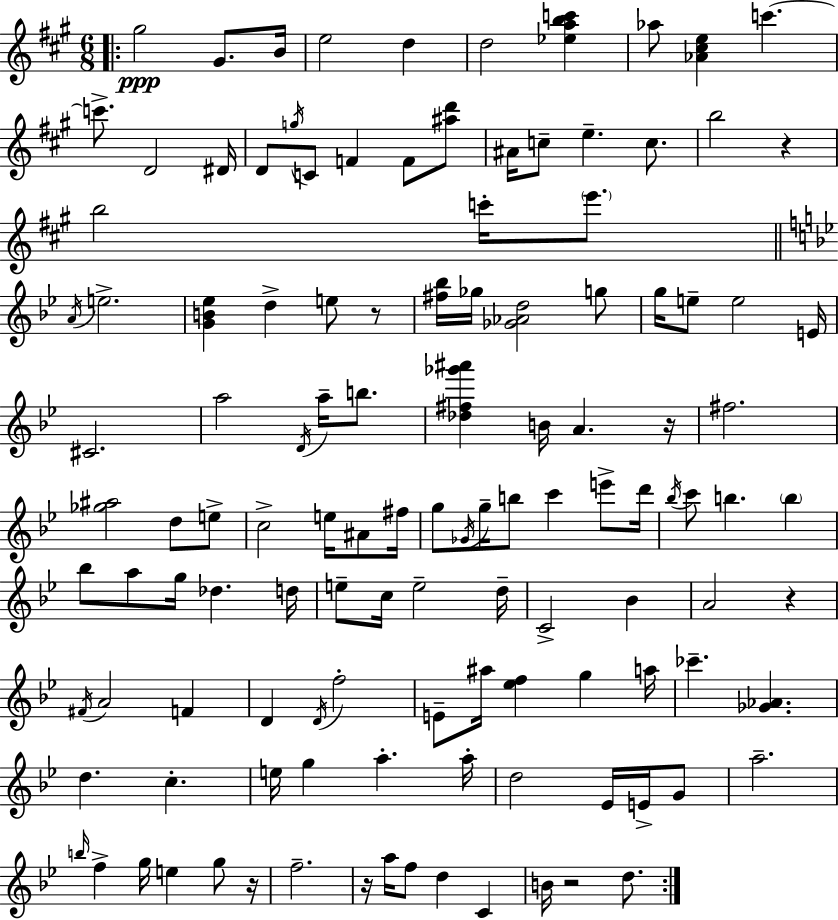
G#5/h G#4/e. B4/s E5/h D5/q D5/h [Eb5,A5,B5,C6]/q Ab5/e [Ab4,C#5,E5]/q C6/q. C6/e. D4/h D#4/s D4/e {G5/s} C4/e F4/q F4/e [A#5,D6]/e A#4/s C5/e E5/q. C5/e. B5/h R/q B5/h C6/s E6/e. {A4/s} E5/h. [G4,B4,Eb5]/q D5/q E5/e R/e [F#5,Bb5]/s Gb5/s [Gb4,Ab4,D5]/h G5/e G5/s E5/e E5/h E4/s C#4/h. A5/h {D4/s} A5/s B5/e. [Db5,F#5,Gb6,A#6]/q B4/s A4/q. R/s F#5/h. [Gb5,A#5]/h D5/e E5/e C5/h E5/s A#4/e F#5/s G5/e {Gb4/s} G5/s B5/e C6/q E6/e D6/s {Bb5/s} C6/e B5/q. B5/q Bb5/e A5/e G5/s Db5/q. D5/s E5/e C5/s E5/h D5/s C4/h Bb4/q A4/h R/q {F#4/s} A4/h F4/q D4/q {D4/s} F5/h E4/e A#5/s [Eb5,F5]/q G5/q A5/s Cb6/q. [Gb4,Ab4]/q. D5/q. C5/q. E5/s G5/q A5/q. A5/s D5/h Eb4/s E4/s G4/e A5/h. {B5/s} F5/q G5/s E5/q G5/e R/s F5/h. R/s A5/s F5/e D5/q C4/q B4/s R/h D5/e.